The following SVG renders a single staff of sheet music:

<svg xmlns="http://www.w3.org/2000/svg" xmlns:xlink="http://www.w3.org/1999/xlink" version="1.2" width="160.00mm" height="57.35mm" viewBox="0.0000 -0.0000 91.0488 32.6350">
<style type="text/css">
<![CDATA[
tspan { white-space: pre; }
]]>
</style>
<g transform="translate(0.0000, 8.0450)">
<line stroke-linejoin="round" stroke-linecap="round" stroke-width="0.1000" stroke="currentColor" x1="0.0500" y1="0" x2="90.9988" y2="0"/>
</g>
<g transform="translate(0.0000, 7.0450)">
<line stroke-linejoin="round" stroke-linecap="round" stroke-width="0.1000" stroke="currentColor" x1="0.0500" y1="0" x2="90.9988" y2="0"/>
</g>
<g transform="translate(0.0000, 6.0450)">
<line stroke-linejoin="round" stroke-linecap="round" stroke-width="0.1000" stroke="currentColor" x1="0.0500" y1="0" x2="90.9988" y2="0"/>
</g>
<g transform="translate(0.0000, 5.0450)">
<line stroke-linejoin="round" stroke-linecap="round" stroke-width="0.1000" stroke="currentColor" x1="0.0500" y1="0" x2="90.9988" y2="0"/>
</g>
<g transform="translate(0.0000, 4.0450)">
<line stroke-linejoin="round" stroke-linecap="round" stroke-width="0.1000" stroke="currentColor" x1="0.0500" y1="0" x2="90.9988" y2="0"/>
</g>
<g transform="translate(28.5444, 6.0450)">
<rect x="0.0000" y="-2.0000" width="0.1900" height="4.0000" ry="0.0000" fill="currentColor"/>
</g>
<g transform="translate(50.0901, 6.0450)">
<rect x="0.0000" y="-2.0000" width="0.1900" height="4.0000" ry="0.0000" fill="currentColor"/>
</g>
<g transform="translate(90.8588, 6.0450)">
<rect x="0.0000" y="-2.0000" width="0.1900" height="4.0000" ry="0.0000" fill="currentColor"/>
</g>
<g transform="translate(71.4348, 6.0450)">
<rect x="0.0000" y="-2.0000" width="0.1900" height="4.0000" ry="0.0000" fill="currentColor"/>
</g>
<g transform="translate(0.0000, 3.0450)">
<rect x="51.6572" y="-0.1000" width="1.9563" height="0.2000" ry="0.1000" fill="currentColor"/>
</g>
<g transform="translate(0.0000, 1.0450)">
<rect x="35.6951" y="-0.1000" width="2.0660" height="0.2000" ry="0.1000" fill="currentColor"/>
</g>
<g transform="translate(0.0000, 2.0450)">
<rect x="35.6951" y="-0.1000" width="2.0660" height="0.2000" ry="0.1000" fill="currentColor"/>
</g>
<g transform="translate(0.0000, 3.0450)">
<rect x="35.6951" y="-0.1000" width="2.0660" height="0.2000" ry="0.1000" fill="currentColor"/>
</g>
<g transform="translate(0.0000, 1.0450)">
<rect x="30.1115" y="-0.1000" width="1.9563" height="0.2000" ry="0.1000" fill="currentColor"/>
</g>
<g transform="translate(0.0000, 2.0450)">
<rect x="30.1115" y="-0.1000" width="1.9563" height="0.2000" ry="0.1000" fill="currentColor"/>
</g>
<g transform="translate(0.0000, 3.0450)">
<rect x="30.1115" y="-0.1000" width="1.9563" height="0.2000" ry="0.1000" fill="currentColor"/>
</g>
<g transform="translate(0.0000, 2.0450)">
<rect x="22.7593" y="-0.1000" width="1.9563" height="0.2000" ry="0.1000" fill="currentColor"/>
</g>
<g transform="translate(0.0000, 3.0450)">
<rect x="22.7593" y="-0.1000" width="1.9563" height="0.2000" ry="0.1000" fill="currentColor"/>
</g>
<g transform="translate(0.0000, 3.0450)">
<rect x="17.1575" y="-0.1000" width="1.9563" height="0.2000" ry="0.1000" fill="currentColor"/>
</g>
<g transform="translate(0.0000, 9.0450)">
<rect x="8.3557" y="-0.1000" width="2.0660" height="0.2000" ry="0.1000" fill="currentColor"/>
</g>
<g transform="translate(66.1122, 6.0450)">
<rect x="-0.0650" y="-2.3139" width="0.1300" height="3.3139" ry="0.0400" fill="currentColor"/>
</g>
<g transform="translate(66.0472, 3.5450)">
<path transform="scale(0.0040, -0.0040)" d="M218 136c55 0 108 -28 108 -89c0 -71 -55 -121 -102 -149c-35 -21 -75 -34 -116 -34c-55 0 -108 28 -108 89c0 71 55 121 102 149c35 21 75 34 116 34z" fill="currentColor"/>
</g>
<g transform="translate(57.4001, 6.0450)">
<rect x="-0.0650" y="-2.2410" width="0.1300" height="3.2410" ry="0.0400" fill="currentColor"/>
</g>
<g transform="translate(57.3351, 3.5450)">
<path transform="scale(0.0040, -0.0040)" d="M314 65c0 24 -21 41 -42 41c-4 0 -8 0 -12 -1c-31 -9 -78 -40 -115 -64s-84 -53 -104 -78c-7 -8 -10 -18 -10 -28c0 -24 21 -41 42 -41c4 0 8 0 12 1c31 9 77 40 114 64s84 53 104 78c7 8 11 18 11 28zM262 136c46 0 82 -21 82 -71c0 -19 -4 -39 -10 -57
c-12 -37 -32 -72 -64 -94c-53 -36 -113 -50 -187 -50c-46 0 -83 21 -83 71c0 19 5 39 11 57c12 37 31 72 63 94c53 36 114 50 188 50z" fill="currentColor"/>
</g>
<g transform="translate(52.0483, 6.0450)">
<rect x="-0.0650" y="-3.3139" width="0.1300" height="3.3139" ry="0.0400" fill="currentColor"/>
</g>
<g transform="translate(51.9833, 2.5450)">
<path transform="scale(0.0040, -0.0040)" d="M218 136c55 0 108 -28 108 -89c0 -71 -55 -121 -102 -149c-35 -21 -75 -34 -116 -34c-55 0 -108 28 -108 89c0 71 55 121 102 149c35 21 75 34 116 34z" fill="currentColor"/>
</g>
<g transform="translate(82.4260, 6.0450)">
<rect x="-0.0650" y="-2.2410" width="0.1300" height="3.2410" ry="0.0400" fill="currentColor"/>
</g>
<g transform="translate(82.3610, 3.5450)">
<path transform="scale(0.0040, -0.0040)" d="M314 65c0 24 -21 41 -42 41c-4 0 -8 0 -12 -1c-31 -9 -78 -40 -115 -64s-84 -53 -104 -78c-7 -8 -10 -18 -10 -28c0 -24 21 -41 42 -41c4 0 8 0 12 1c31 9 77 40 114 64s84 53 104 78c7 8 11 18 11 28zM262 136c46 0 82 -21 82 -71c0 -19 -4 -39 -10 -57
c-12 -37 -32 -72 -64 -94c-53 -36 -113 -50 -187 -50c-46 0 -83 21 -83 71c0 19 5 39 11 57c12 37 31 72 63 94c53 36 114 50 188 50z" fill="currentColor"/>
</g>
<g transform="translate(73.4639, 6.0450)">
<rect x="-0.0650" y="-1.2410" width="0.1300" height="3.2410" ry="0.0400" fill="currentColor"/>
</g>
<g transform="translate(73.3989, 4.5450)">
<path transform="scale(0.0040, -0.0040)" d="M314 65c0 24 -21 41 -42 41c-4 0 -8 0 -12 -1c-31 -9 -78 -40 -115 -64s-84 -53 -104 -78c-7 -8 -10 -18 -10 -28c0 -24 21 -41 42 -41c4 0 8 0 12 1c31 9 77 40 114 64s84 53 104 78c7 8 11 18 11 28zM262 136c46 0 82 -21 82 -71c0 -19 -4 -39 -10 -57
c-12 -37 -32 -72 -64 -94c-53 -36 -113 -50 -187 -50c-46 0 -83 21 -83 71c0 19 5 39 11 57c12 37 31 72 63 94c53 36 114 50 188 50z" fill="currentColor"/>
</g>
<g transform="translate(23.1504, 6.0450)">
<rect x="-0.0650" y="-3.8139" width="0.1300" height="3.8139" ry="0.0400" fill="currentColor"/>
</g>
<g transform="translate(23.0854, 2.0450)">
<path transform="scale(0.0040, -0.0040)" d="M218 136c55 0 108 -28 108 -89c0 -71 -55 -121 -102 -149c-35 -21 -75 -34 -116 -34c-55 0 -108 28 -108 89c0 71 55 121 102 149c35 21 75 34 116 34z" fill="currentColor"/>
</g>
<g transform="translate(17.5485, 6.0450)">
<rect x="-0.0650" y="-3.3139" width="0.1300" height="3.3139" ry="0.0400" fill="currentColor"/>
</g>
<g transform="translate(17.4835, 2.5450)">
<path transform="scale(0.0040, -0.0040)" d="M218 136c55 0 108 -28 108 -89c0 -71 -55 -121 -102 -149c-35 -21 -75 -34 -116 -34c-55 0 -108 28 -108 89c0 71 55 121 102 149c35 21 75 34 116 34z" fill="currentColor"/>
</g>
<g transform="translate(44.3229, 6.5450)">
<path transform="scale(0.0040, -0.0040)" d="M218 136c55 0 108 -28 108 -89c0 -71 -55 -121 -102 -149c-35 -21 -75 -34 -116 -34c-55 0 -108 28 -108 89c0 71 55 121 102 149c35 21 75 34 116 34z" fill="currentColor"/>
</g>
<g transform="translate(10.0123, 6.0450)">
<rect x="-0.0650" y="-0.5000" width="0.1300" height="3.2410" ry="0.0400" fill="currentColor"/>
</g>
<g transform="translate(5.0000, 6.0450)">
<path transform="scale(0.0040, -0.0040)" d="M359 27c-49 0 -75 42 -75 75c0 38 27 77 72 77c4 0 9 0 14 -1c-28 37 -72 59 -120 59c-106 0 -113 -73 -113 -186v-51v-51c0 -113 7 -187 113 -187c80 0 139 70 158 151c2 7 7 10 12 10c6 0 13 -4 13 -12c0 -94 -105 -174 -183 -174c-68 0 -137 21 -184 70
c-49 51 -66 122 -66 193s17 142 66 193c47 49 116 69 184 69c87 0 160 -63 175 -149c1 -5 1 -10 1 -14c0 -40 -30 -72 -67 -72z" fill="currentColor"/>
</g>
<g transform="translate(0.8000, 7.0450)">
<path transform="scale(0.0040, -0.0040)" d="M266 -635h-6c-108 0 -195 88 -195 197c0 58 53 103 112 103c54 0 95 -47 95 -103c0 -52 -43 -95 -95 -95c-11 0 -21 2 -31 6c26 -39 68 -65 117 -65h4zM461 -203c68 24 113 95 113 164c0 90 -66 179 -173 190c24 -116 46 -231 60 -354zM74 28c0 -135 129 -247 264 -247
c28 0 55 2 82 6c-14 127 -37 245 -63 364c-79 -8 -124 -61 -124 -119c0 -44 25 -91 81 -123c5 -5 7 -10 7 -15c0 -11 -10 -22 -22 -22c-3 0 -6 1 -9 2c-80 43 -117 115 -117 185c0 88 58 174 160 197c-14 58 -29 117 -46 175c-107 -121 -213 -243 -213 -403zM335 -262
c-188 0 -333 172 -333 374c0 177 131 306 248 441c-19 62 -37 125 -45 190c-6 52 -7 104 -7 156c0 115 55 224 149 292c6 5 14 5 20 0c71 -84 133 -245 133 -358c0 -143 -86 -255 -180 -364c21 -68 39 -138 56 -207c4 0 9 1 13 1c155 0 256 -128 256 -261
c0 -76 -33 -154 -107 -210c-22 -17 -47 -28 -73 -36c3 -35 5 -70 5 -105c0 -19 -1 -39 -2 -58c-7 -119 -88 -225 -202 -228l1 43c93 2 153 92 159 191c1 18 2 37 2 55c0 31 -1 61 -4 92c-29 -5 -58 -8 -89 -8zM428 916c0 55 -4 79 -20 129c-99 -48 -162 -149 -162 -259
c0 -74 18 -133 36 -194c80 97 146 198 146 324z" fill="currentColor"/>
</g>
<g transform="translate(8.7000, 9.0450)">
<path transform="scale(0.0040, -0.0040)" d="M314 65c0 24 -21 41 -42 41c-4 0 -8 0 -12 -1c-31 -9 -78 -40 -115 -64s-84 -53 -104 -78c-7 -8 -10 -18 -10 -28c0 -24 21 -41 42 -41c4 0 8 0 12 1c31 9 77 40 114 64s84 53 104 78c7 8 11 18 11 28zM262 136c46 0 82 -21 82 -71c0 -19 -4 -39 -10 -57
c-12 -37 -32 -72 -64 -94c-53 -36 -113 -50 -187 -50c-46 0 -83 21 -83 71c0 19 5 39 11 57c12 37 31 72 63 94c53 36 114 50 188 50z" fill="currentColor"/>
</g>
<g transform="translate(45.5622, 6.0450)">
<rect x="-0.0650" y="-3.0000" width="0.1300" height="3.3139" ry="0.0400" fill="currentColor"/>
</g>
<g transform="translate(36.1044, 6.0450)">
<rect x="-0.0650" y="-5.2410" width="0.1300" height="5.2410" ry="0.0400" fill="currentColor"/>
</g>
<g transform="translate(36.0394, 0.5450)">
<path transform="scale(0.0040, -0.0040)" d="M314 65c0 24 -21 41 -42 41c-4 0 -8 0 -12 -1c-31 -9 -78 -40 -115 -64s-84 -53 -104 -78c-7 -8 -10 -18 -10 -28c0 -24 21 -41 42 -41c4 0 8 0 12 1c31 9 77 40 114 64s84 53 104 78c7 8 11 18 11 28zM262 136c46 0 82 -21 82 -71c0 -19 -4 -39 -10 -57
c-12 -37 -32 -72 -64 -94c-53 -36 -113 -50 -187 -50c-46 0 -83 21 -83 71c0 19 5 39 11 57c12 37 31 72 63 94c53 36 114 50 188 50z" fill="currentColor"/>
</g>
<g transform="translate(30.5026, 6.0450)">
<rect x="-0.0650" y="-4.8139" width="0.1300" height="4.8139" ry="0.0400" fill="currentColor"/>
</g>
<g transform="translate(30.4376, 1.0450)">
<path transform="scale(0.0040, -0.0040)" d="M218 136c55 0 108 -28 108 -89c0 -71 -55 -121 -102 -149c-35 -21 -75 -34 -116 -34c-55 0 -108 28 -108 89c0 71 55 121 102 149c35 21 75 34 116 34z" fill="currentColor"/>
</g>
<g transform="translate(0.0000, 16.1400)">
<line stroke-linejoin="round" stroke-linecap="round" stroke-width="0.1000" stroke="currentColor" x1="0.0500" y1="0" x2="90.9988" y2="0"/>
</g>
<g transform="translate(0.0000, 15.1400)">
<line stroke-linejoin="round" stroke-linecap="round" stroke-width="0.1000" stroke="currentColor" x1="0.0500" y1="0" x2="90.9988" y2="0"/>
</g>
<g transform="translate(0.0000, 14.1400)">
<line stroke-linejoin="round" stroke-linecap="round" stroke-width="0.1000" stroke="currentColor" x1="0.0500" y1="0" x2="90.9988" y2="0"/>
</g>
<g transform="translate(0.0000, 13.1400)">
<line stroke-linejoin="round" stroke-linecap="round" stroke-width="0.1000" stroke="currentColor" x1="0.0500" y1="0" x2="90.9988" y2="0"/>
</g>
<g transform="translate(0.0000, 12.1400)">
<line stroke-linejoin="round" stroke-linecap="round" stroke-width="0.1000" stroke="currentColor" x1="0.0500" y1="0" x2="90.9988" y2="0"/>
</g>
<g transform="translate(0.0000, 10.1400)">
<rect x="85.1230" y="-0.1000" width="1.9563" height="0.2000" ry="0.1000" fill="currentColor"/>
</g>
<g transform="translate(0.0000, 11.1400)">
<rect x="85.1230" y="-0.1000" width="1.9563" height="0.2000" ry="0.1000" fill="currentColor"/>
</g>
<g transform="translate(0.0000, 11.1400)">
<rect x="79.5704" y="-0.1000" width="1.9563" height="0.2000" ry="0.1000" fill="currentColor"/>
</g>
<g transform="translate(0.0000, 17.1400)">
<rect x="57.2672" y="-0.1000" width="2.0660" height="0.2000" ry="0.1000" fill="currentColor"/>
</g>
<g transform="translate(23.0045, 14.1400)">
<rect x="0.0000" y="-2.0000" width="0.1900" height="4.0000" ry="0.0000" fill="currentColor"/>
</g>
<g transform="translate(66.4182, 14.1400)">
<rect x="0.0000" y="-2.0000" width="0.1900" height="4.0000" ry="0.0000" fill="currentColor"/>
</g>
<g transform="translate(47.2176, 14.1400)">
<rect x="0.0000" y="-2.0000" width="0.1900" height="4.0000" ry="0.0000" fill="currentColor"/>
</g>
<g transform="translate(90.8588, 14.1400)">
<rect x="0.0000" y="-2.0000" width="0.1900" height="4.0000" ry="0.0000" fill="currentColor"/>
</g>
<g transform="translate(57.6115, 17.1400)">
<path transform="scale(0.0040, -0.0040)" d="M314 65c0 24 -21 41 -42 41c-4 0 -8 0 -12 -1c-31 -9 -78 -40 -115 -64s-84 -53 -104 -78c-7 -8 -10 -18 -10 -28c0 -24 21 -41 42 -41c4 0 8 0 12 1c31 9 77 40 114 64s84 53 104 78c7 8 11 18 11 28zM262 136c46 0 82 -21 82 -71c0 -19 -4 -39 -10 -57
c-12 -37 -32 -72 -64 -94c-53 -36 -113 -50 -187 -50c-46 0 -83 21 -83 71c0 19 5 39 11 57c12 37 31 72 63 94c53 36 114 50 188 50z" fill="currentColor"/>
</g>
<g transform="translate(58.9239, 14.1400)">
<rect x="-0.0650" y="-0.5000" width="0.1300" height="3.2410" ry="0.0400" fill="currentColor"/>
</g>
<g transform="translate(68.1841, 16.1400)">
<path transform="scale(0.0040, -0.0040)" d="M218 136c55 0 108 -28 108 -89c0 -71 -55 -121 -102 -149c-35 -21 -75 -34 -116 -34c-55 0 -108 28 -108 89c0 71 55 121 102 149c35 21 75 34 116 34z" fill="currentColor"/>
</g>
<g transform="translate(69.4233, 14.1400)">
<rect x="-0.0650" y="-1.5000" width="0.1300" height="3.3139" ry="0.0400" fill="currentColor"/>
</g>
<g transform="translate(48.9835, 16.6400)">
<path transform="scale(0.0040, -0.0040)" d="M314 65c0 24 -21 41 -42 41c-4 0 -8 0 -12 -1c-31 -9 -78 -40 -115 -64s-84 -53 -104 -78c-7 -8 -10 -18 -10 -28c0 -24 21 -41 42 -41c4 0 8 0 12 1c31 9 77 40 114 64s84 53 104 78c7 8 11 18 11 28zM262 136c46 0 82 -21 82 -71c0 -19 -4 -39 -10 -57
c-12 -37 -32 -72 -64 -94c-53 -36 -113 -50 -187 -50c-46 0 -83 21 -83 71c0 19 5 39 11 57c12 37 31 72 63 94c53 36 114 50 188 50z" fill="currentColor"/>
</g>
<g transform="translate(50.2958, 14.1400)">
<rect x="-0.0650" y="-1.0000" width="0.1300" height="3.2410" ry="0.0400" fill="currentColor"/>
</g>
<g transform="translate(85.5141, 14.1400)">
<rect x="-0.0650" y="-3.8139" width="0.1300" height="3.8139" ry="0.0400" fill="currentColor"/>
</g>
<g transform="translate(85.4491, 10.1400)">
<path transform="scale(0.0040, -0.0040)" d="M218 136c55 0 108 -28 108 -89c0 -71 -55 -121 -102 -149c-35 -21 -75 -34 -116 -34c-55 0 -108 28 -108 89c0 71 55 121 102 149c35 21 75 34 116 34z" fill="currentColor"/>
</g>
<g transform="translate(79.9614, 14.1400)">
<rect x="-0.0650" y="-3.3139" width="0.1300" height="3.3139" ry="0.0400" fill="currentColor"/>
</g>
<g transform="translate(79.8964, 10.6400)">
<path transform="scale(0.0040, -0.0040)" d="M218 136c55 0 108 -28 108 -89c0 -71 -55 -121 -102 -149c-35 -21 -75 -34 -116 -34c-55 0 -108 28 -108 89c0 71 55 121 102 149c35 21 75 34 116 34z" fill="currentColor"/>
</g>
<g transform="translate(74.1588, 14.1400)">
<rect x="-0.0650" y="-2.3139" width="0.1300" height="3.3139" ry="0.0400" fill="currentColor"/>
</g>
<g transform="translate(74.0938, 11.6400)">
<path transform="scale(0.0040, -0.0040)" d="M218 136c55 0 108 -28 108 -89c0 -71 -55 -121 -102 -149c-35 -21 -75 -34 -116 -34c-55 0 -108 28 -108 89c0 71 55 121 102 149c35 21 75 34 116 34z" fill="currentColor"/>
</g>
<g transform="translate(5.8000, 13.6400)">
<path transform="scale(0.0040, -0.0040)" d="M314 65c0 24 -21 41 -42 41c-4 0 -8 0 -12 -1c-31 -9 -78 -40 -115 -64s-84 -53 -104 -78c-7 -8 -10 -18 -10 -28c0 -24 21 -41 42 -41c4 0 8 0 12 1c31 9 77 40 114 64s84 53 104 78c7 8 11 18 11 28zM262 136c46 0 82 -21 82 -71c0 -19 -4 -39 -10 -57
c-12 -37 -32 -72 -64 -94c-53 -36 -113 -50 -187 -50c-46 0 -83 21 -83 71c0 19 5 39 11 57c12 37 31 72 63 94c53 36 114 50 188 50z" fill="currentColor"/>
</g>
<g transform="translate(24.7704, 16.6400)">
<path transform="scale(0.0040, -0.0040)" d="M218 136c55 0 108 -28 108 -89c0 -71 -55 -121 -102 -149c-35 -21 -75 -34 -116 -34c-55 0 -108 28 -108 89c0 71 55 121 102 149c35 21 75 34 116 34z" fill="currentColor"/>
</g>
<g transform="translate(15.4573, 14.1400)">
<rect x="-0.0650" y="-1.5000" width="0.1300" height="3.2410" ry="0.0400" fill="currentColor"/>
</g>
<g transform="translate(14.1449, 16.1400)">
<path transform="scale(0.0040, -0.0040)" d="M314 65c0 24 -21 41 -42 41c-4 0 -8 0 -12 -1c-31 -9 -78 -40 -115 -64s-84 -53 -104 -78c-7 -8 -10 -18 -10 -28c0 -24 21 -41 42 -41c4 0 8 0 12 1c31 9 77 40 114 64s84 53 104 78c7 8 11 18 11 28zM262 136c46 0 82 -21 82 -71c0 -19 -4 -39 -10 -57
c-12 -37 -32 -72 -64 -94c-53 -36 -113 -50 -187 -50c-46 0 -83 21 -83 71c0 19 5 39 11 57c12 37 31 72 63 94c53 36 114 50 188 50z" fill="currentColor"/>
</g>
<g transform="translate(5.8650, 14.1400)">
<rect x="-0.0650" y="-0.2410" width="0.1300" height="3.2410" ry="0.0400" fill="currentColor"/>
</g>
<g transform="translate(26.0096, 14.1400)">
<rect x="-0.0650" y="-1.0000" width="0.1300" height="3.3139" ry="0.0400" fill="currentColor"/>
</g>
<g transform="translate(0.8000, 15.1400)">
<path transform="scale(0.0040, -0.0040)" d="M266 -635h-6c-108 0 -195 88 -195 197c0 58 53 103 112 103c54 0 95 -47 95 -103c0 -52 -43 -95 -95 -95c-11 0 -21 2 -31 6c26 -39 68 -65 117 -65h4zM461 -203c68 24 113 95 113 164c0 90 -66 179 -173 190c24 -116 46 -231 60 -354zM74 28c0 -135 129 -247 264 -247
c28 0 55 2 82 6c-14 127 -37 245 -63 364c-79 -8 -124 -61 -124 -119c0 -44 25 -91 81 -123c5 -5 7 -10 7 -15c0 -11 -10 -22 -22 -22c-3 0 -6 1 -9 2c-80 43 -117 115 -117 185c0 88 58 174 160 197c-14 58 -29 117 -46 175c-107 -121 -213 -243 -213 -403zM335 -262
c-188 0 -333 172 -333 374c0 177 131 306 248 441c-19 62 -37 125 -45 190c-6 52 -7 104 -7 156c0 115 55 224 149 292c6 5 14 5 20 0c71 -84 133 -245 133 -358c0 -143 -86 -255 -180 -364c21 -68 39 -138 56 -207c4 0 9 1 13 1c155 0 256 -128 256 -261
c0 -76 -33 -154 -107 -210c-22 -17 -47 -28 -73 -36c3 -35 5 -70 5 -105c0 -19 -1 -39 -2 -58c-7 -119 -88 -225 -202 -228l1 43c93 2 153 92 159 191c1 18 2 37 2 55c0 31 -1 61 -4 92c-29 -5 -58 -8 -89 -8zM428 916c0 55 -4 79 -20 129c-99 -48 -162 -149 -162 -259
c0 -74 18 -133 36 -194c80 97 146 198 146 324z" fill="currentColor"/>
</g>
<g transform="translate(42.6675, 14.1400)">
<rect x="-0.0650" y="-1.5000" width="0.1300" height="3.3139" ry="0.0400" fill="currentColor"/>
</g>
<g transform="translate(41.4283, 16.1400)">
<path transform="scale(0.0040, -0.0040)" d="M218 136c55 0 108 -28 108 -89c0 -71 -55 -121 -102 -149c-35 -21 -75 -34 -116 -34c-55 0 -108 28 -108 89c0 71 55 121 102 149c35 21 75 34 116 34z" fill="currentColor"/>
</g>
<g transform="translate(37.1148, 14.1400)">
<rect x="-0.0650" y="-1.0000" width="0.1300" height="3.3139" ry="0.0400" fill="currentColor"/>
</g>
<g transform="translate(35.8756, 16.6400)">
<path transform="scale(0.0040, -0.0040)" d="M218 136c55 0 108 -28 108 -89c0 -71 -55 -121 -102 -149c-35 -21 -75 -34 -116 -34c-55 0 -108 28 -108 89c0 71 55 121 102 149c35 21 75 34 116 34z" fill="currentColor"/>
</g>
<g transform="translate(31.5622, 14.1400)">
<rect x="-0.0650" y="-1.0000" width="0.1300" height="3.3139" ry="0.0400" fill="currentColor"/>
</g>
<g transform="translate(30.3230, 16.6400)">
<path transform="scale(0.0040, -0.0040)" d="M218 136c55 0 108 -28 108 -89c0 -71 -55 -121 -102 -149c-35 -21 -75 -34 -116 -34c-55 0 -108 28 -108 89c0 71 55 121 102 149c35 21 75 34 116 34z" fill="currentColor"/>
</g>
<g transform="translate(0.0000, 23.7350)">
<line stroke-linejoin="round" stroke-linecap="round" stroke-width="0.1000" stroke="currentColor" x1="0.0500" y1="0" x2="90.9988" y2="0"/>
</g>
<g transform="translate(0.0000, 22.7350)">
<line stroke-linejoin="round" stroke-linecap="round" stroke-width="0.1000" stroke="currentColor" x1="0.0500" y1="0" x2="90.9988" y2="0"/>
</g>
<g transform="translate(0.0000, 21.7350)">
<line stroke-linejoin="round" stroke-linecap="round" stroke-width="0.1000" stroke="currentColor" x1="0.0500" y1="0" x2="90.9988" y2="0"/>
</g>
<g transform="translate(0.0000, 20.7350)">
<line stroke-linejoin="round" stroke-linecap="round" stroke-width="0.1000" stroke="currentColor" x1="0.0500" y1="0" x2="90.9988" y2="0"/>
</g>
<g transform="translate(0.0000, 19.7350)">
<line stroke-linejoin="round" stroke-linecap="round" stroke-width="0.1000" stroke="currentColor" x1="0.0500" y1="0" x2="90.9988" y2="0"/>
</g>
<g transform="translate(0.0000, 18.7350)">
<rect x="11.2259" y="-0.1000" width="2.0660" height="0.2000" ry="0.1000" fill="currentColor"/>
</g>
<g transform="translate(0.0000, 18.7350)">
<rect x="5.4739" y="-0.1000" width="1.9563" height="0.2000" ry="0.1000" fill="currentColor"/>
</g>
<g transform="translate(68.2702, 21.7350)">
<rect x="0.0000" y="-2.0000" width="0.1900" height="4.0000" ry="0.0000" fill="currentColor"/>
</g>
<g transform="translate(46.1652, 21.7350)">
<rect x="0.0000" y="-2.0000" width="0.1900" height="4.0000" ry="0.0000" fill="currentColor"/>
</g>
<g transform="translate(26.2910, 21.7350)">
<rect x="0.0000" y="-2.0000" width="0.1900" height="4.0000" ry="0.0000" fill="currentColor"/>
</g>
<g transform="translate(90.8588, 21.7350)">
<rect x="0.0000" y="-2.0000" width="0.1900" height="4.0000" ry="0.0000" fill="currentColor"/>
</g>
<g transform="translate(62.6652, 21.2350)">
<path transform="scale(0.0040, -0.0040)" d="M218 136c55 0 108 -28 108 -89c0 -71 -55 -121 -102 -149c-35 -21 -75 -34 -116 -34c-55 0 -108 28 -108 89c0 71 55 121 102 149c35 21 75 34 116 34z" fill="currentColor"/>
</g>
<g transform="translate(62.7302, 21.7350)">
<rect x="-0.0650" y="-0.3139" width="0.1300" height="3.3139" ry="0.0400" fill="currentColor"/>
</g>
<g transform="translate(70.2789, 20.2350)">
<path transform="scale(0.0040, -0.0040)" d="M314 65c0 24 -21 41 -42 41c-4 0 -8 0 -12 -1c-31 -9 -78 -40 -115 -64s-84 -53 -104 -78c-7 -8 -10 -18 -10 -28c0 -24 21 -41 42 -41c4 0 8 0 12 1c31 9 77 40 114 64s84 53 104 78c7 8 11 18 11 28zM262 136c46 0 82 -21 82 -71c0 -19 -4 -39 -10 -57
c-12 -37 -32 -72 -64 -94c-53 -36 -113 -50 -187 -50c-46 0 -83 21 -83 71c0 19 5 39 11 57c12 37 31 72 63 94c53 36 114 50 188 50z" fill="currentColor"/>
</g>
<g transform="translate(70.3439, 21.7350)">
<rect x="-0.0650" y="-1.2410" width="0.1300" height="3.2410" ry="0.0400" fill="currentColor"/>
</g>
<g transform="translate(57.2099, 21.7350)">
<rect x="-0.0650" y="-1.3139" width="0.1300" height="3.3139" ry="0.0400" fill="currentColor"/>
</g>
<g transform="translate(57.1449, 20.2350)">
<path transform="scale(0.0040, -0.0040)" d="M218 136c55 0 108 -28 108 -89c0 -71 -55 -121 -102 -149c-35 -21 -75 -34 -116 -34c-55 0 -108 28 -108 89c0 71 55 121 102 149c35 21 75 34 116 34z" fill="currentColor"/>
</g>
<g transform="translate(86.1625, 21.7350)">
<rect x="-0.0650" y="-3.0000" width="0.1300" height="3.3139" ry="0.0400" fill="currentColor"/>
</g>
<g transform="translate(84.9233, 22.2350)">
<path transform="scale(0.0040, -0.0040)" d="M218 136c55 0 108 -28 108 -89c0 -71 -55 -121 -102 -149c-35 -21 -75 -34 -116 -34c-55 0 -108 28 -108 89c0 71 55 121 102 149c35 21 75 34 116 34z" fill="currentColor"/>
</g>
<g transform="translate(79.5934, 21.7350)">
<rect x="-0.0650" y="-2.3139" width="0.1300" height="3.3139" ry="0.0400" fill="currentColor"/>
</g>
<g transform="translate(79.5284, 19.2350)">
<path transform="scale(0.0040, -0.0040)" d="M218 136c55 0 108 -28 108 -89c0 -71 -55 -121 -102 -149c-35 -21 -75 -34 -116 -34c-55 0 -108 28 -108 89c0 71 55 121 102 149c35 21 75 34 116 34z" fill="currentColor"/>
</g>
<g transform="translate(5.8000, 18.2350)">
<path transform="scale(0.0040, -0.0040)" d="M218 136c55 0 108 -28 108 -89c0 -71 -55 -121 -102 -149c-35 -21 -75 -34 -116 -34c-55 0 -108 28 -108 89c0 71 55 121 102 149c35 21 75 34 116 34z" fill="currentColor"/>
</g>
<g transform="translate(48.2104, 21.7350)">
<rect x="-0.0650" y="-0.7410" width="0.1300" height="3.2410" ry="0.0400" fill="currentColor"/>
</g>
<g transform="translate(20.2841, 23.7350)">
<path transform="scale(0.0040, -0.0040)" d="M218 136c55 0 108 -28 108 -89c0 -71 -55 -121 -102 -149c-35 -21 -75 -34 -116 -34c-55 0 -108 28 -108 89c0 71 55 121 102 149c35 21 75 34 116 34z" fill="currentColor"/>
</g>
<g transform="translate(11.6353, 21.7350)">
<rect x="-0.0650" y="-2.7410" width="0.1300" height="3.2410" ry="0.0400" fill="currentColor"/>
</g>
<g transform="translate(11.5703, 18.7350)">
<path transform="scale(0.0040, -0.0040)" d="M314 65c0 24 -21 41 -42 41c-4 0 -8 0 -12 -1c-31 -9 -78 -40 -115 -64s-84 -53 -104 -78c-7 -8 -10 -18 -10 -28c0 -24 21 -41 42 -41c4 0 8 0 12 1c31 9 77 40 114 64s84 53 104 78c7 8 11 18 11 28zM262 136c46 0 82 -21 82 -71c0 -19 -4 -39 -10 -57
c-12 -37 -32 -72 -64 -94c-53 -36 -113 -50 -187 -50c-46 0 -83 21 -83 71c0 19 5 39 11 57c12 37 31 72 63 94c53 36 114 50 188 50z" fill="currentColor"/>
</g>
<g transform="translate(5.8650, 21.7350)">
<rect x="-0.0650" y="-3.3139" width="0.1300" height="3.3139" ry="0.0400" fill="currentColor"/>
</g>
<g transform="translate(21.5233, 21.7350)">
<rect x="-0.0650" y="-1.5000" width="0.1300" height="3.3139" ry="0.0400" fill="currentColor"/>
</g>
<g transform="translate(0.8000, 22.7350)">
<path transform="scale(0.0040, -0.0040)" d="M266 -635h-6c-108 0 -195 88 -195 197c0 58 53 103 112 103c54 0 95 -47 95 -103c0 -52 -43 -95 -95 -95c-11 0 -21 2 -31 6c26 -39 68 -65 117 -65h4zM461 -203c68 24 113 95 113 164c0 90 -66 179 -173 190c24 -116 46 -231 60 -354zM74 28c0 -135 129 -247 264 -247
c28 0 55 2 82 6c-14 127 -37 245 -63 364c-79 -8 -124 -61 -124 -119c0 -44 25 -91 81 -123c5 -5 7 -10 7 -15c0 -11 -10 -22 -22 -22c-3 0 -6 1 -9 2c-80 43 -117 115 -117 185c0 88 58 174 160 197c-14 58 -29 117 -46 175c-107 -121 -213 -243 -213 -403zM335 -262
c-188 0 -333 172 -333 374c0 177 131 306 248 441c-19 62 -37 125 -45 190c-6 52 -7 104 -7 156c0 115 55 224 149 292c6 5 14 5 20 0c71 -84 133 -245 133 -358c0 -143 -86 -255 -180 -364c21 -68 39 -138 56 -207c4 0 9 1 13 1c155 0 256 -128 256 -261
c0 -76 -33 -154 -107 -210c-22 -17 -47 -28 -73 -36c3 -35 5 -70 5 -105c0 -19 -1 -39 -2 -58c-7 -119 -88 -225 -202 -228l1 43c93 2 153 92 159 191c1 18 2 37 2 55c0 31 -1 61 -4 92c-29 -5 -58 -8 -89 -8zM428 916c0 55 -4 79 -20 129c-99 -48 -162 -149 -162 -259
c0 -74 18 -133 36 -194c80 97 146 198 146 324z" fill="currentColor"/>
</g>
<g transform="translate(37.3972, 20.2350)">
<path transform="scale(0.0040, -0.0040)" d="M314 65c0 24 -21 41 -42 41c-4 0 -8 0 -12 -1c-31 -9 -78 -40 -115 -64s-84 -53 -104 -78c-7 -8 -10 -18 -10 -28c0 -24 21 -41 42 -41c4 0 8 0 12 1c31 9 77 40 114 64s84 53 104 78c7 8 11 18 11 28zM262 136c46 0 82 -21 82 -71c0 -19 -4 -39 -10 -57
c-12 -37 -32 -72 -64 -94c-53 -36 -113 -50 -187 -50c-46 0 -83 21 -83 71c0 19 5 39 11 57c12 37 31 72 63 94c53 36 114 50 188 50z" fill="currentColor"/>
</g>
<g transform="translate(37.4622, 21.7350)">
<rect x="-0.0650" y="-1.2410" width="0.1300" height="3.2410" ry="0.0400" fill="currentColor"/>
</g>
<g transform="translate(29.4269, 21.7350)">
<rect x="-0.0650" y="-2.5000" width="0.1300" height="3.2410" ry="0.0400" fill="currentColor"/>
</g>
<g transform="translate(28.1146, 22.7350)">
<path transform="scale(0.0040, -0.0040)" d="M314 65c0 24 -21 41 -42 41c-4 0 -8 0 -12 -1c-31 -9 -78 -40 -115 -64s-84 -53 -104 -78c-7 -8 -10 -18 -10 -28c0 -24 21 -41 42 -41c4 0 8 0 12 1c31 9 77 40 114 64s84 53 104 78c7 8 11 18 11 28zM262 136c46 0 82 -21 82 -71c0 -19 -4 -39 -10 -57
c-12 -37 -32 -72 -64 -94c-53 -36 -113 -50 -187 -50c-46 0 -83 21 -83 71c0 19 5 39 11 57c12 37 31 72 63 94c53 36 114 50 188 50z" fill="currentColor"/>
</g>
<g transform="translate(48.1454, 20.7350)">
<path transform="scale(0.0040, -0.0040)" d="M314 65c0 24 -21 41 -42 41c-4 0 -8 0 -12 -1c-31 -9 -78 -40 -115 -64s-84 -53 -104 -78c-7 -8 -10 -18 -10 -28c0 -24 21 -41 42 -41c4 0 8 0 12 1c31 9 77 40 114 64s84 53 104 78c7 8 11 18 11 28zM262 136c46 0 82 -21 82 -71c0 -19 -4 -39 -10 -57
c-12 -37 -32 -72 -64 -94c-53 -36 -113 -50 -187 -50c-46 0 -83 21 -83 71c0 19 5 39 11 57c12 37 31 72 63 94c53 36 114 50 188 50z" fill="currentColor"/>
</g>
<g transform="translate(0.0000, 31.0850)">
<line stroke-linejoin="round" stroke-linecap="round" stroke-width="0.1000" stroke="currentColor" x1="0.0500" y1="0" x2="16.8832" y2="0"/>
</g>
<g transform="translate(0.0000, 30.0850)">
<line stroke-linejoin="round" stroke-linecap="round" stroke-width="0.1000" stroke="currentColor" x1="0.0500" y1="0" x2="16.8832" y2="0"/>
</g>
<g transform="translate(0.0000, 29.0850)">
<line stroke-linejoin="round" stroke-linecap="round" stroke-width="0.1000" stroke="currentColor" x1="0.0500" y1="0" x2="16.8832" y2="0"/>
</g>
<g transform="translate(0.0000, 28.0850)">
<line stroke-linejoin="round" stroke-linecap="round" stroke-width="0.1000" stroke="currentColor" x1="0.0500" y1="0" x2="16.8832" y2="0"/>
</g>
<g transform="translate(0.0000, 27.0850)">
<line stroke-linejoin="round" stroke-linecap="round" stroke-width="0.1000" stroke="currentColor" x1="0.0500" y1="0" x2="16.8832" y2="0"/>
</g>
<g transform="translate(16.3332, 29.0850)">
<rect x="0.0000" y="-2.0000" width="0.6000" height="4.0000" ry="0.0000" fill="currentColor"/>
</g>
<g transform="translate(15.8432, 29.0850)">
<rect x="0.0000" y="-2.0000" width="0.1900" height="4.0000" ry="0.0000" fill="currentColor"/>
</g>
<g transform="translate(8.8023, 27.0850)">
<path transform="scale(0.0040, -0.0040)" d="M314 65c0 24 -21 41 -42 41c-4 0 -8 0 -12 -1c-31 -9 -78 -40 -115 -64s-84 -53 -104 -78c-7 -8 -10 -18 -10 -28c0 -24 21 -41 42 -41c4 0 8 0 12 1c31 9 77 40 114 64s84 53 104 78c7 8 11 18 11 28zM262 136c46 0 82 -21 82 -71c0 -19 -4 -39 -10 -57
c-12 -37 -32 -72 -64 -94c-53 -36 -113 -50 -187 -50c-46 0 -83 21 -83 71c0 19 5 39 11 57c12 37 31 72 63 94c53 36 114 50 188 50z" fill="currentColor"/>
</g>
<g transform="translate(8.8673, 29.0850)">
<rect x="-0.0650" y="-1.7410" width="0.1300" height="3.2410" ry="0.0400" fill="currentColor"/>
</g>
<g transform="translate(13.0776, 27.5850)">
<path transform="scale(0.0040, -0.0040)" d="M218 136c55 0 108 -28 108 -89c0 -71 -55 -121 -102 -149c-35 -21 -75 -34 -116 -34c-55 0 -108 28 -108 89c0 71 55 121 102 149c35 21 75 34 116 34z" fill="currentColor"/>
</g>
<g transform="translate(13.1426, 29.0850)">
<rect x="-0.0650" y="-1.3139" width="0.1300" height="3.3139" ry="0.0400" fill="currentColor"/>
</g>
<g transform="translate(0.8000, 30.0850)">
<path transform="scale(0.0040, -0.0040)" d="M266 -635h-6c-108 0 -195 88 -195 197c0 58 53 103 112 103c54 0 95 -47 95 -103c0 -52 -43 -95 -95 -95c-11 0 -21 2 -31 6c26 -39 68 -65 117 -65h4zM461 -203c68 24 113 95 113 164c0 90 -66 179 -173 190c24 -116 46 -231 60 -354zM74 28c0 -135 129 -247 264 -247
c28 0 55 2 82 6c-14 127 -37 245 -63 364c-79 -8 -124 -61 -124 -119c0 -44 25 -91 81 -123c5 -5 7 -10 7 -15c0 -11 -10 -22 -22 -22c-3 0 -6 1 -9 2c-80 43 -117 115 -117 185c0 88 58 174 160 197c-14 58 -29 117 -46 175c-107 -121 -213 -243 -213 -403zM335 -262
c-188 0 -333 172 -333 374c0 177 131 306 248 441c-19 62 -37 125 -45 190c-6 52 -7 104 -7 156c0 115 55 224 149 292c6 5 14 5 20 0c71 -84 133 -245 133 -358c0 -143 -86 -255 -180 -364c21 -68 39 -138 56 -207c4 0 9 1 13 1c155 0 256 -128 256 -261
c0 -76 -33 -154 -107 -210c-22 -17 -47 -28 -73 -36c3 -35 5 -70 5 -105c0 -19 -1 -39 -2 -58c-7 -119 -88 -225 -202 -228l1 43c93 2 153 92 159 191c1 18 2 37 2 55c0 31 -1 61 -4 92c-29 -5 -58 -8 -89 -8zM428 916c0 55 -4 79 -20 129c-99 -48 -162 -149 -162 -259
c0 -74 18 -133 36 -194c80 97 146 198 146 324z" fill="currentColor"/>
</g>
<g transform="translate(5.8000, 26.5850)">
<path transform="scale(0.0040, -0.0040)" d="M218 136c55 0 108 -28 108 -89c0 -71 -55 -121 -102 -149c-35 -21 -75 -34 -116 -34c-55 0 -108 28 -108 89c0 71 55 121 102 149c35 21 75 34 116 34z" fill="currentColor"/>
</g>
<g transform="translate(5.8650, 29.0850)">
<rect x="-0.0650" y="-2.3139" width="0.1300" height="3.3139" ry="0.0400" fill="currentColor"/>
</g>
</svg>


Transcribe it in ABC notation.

X:1
T:
M:C
L:1/8
K:C
C4 b2 c'2 | e'2 f'4 A2 | b2 g4 g2 | e4 g4 |
c4 E4 | D2 D2 D2 E2 | D4 C4 | E2 g2 b2 c'2 |
b2 a4 E2 | G4 e4 | d4 e2 c2 | e4 g2 A2 |
g2 f4 e2 |]